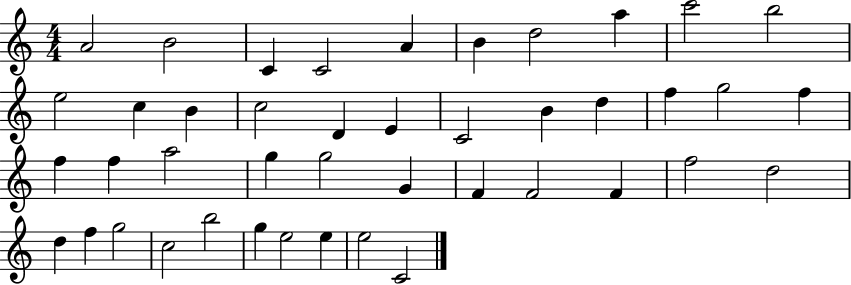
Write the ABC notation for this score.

X:1
T:
M:4/4
L:1/8
K:C
A4 B4 | C2 C4 A2 | B2 d4 a2 | c'4 b4 |
e4 c2 B2 | c4 D2 E2 | C4 B2 d2 | f2 g4 f2 |
f2 f2 a4 | g2 g4 G2 | F2 F4 F2 | f4 d4 |
d2 f2 g4 | c4 b4 | g2 e4 e2 | e4 C4 |]